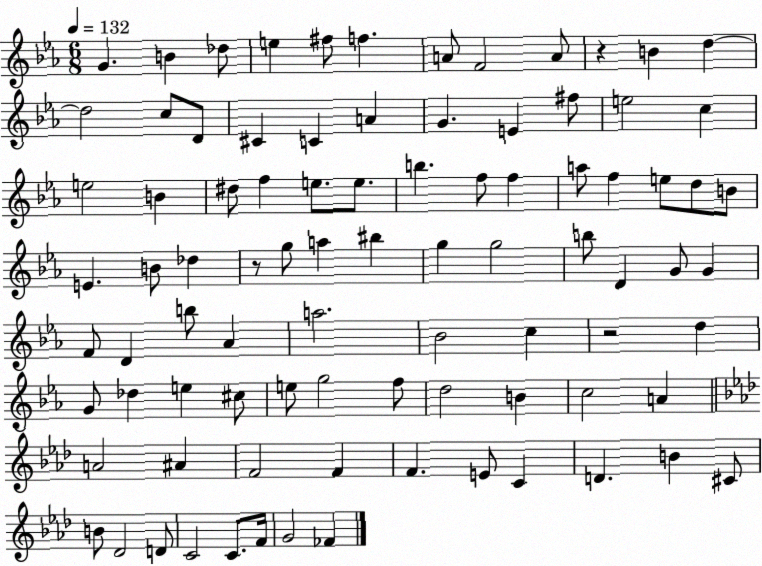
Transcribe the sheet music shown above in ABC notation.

X:1
T:
M:6/8
L:1/8
Q:1/4=132
K:Eb
G3 =B2 _d | =e2 ^f =f3 | =A F4 =A | z2 =B2 d2- |
d4 c D | ^C2 =C2 =A2 | G3 =E2 ^f | =e4 c2 |
=e4 =B2 | ^d f2 =e3/2 =e3/2 | =b3 f f2 | =a f2 =e d =B |
=E3 =B _d2 | z g =a2 ^b2 | g2 g4 | =b D2 G G2 |
F D2 =b A2 | =a6 | B4 c2 | z4 d2 |
G _d2 =e2 ^c | =e g4 f | d4 =B2 | c4 =A2 ||
K:Fm
=A4 ^A2 | F4 F2 | F3 =E C2 | =D3 =B2 ^C |
=B D4 =D | C4 C3/2 F/2 | G4 _F2 |]